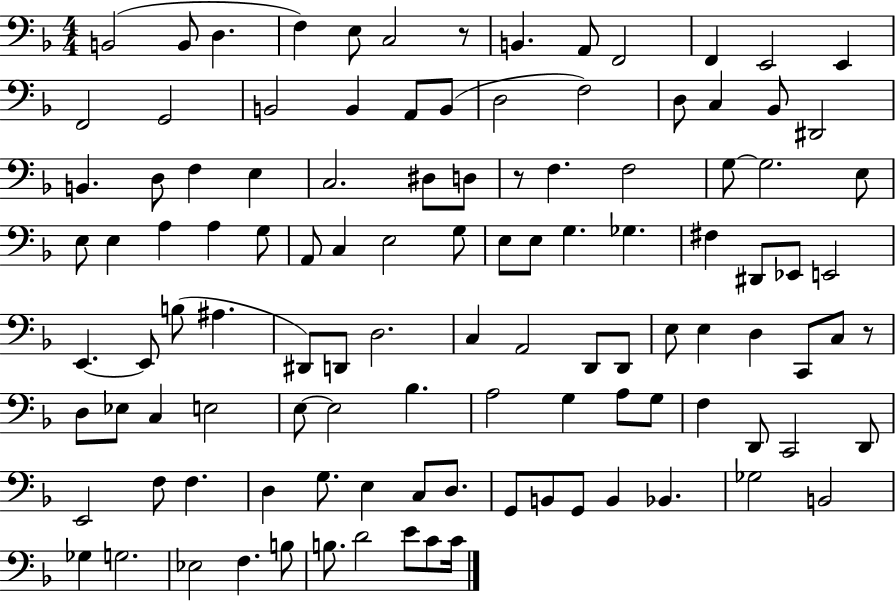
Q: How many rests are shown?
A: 3